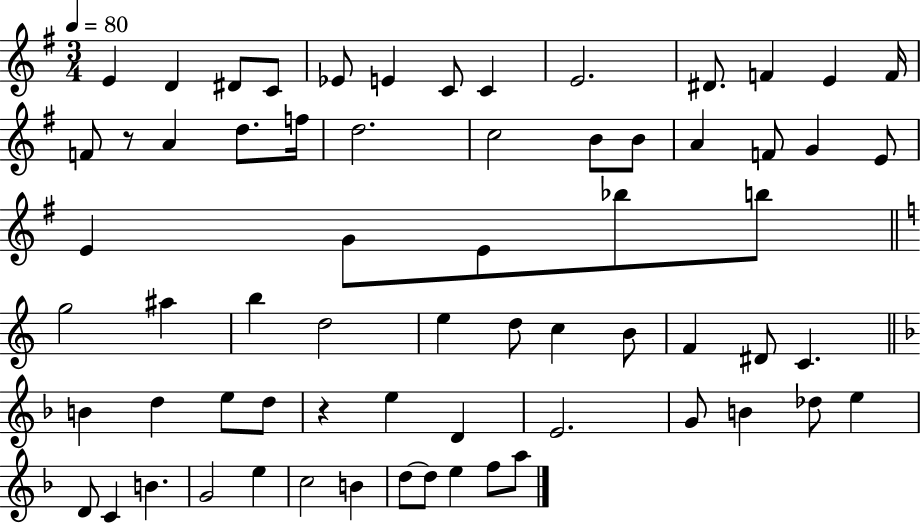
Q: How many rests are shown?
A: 2